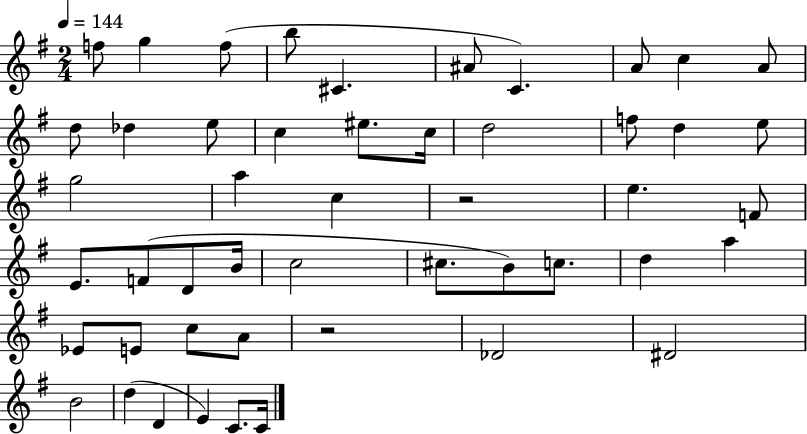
{
  \clef treble
  \numericTimeSignature
  \time 2/4
  \key g \major
  \tempo 4 = 144
  f''8 g''4 f''8( | b''8 cis'4. | ais'8 c'4.) | a'8 c''4 a'8 | \break d''8 des''4 e''8 | c''4 eis''8. c''16 | d''2 | f''8 d''4 e''8 | \break g''2 | a''4 c''4 | r2 | e''4. f'8 | \break e'8. f'8( d'8 b'16 | c''2 | cis''8. b'8) c''8. | d''4 a''4 | \break ees'8 e'8 c''8 a'8 | r2 | des'2 | dis'2 | \break b'2 | d''4( d'4 | e'4) c'8. c'16 | \bar "|."
}